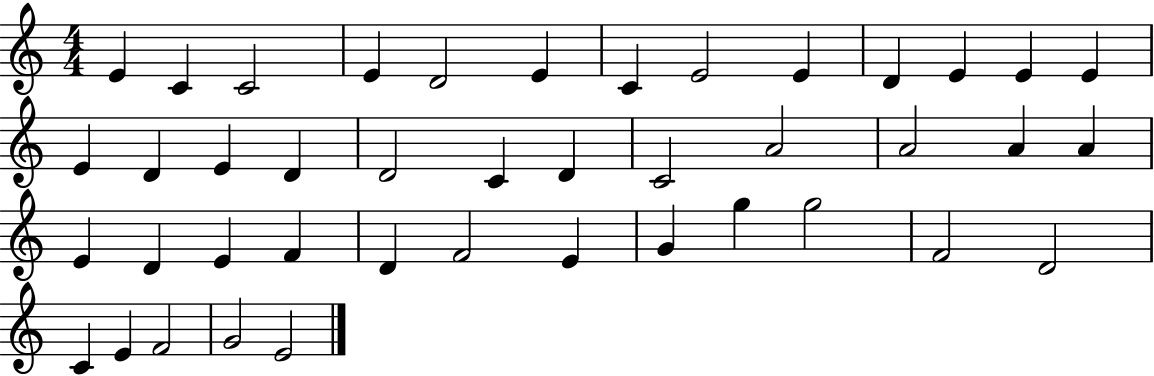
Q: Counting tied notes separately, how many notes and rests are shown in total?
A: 42